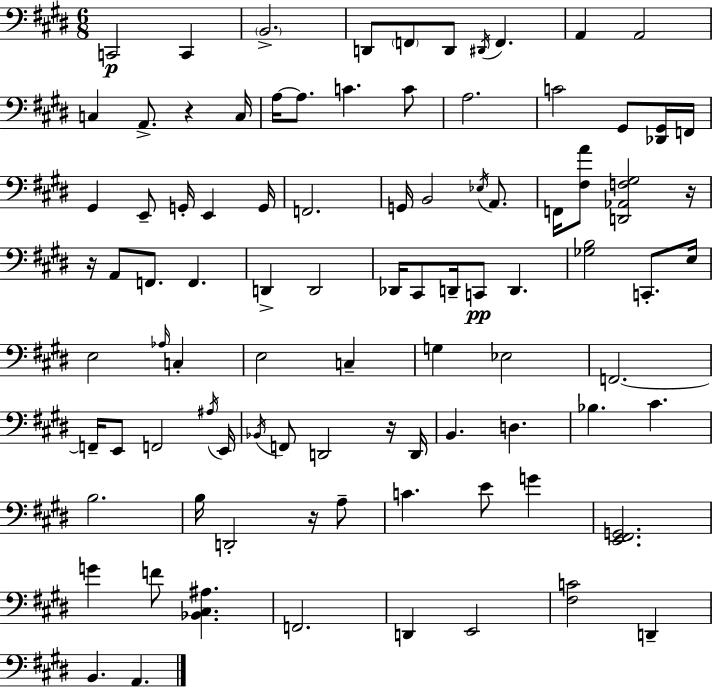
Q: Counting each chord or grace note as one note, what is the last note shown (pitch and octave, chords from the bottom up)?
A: A2